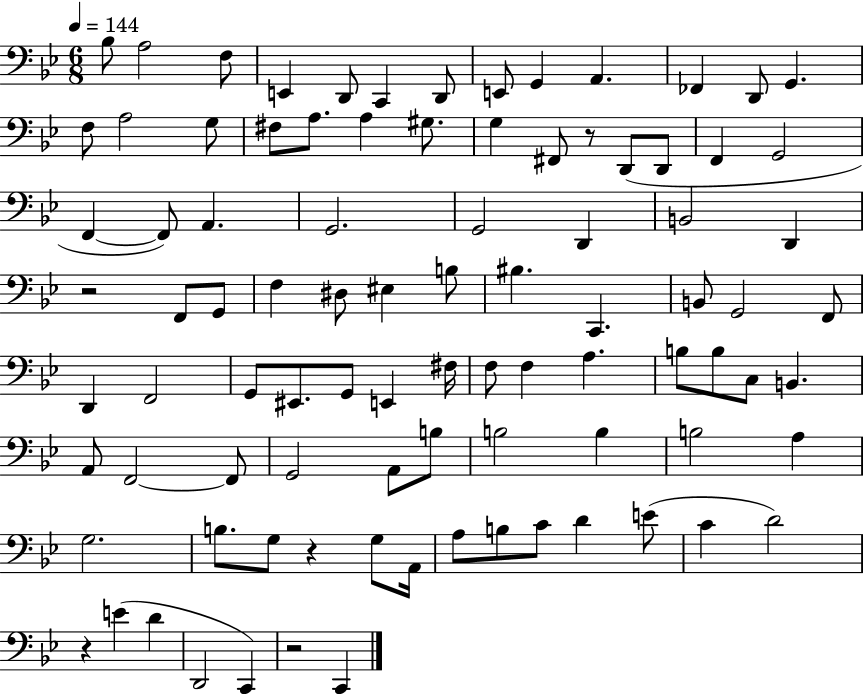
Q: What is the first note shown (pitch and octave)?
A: Bb3